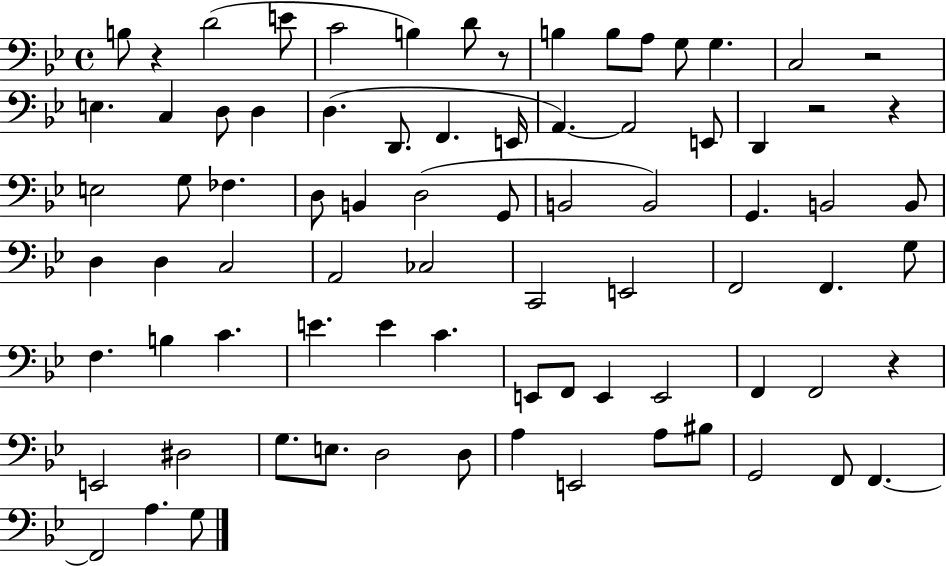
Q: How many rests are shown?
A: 6